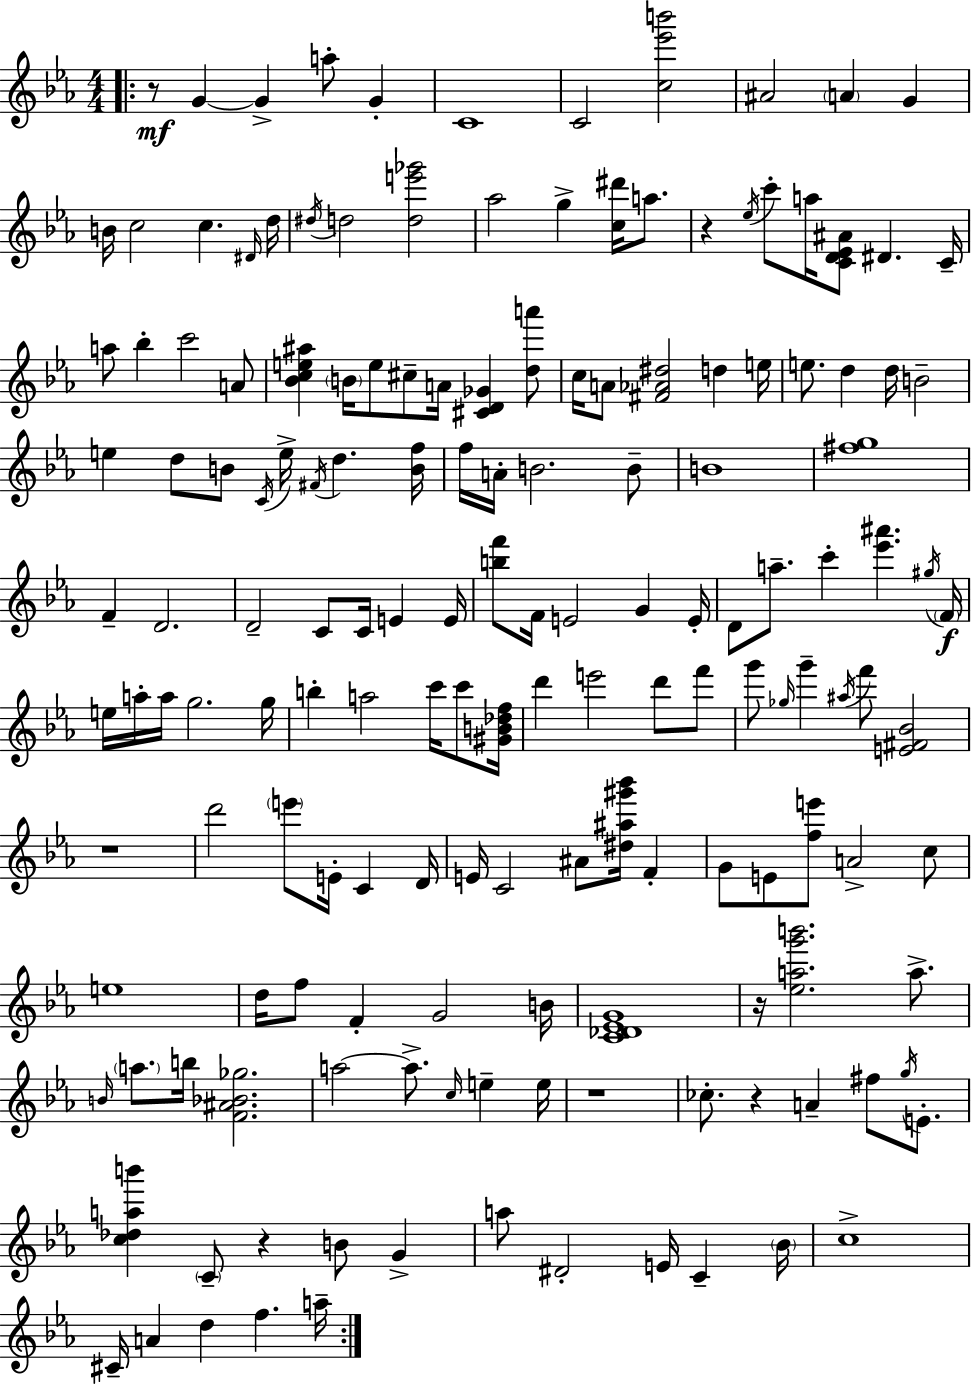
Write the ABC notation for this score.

X:1
T:
M:4/4
L:1/8
K:Eb
|: !mf!z G2- !accent!G2 .=a .G2 | C8 | C4 [ce'=b']4 | ^A4 =A2 G2 |
=B/2 c4 c3 {^D/2} =d/2 | {/^d/2} =d4 [=d=e'_g']4 | a4 !accent!g2 [c^d']/2 =a3/2 | z2 {/e/2} .c' =a/2 [CDE^A] ^D3 !tenuto!C/2 |
=a .b2 c'4 =A | [Bc=e^a]2 =B/2 =e !tenuto!^c =A/2 [^CD_G]2 [d=a'] | c/2 =A [^F_A^d]4 =d2 =e/2 | =e3/2 d2 d/2 !tenuto!=B4 |
=e2 d =B {/C/2} !accent!=e/2 {/^F/2} d3 [=B=f]/2 | f/2 .=A/2 =B6 !tenuto!=B | =B8 | [^fg]8 |
!tenuto!F2 D6 | !tenuto!D4 C C/2 =E2 =E/2 | [=bf'] F/2 =E4 G2 .=E/2 | D !tenuto!=a3/2 .c'2 [e'^a']3 {/^g/2} !f!F/2 |
=e/2 .=a/2 =a/2 g6 g/2 | .=b2 =a4 c'/2 c' [^G=B_df]/2 | d'2 =e'4 d' f' | g' {_g/2} !tenuto!=g'2 {/^a/2} f' [=E^FB]4 |
z8 | d'4 =e' .=E/2 C2 D/2 | =E/2 C4 ^A [^d^a^g'b']/2 .F2 | G =E [f=e'] !accent!=A4 c |
=e8 | d/2 f .F2 G4 =B/2 | [C_DEG]8 | z/2 [e=ag'=b']6 !accent!=a3/2 |
{=B/2} =a3/2 =b/2 [F^A_B_g]6 | =a4- !accent!=a3/2 {c/2} !tenuto!=e2 =e/2 | z8 | ._c3/2 z2 !tenuto!=A2 ^f {/g/2} .=E3/2 |
[c_d=a=b']2 !tenuto!C z2 =B !accent!G2 | =a .^D4 =E/2 !tenuto!C2 B/2 | !accent!c8 | !tenuto!^C/2 =A2 d2 f3 !tenuto!=a/2 :|